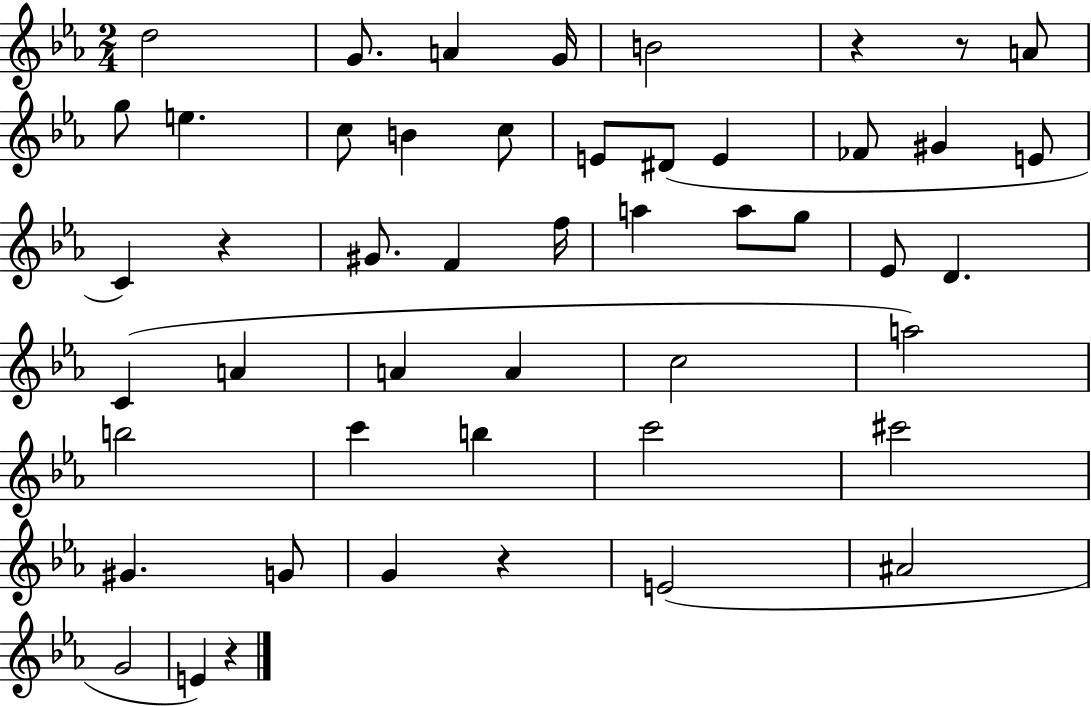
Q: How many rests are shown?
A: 5